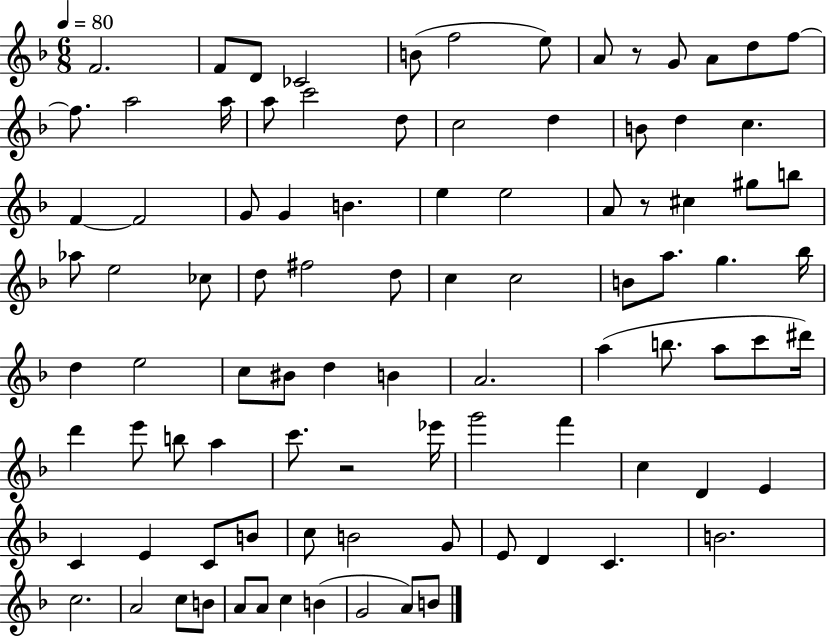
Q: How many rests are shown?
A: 3